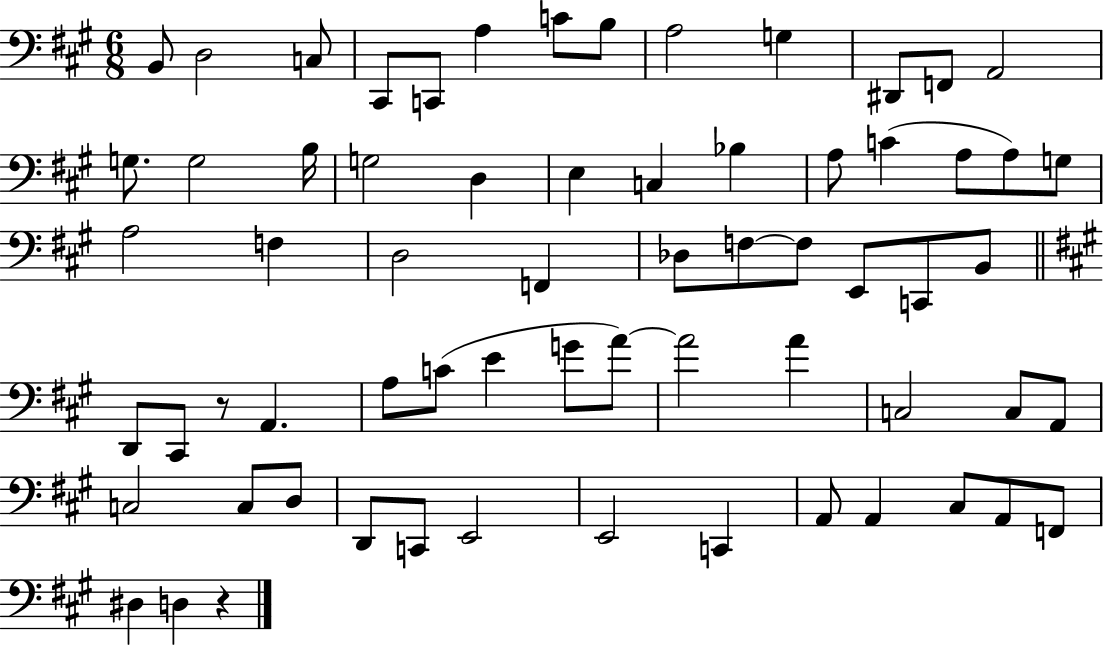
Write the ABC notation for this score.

X:1
T:
M:6/8
L:1/8
K:A clef=bass
B,, D,4 =C, | C,, =C,, A,2 =C B, | A,4 =G,2 | ^D,, =F,, A,,4 |
=G,3/2 =G,4 B,/2 | =G,4 D,2 | E,2 =C,2 _B,2 | A, (=C2 A, A,) =G, |
A,4 =F,2 | D,4 =F,,2 | _D, =F,- =F, E,, =C,, B,, ||
K:A clef=bass
D,, C,, z A,,3 | A, (=C E2 =G A-) | A4 A2 | =C,4 =C, A,, |
=C,4 =C, D, | D,, =C,, E,,4 | E,,4 =C,,2 | A,, A,,2 C, A,, =F,, |
^D,2 =D,2 z2 |]